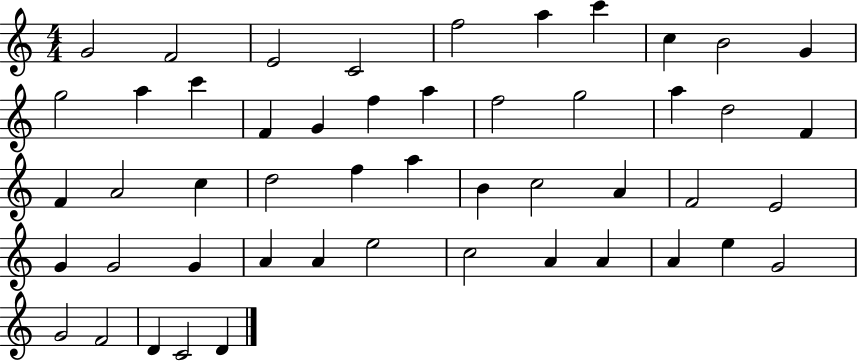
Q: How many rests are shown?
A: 0